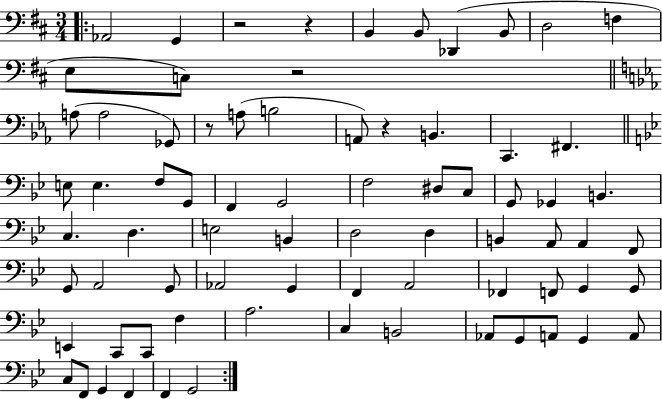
X:1
T:
M:3/4
L:1/8
K:D clef=bass
|: _A,,4 G,,2 | z4 z2 | B,,2 B,, (_D,,2 B,, | D,4 =F,2 |
E, =C,) z4 ||
K:Eb clef=bass
(=A, =A,4 _G,,) | z (=A, =B,4 | =A,,) z2 =B,,3 | C,,3 ^F,,3 ||
K:Bb clef=bass
=E, =E,3 F, G,, | F,,2 G,,4 | F,4 ^D, C, | G,, _G,,2 =B,,3 |
C,3 D,3 | =E,4 =B,,2 | D,4 D,2 | =B,,2 A,, A,,2 F,, |
G,, A,,4 G,, | _A,,4 G,,2 | F,,2 A,,4 | _F,,2 =F,, G,,2 G,, |
=E,,2 C,, C,, F,2 | A,6 | C,2 =B,,4 | _A,, G,, =A,, G,,2 =A,, |
C, F,, G,,2 F,,2 | F,,2 G,,4 :|